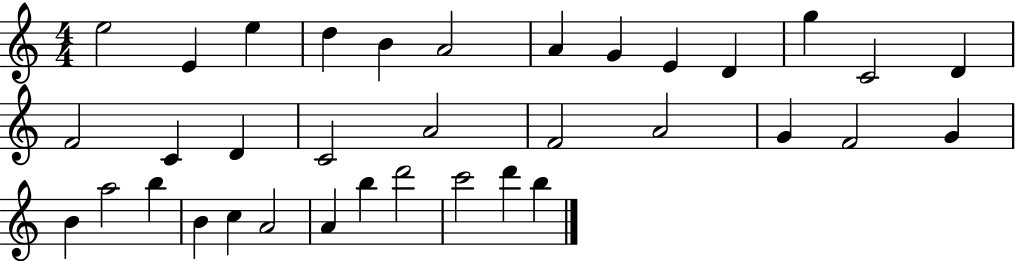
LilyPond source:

{
  \clef treble
  \numericTimeSignature
  \time 4/4
  \key c \major
  e''2 e'4 e''4 | d''4 b'4 a'2 | a'4 g'4 e'4 d'4 | g''4 c'2 d'4 | \break f'2 c'4 d'4 | c'2 a'2 | f'2 a'2 | g'4 f'2 g'4 | \break b'4 a''2 b''4 | b'4 c''4 a'2 | a'4 b''4 d'''2 | c'''2 d'''4 b''4 | \break \bar "|."
}